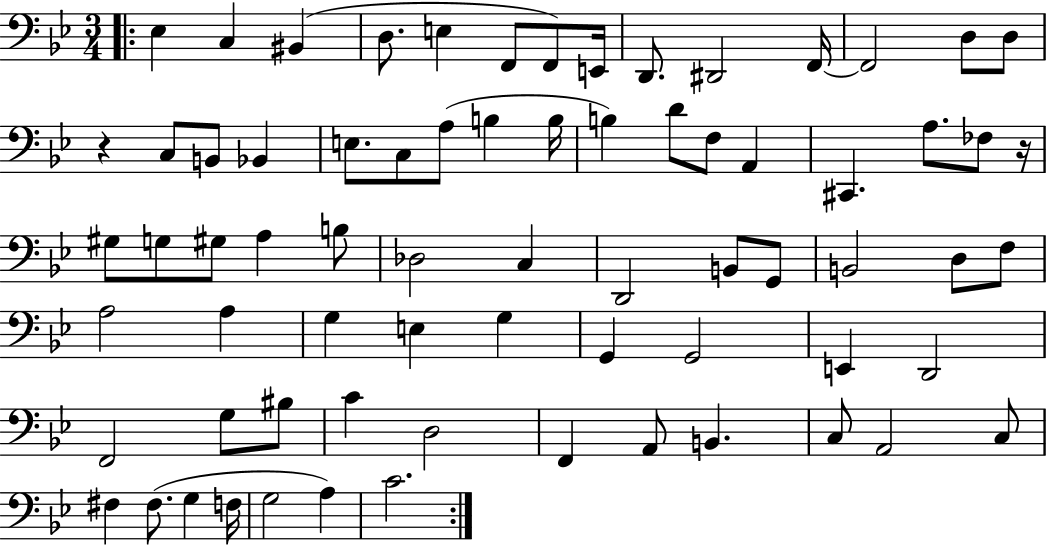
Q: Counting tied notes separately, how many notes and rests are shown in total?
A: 71